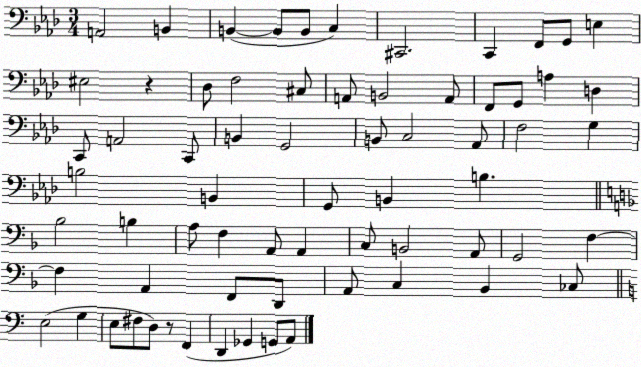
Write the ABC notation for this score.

X:1
T:
M:3/4
L:1/8
K:Ab clef=bass
=A,,4 =B,,2 | (=B,,2- =B,, =B,, C,2) | ^C,,6 | C,,2 F,, G,, =E,2 |
^E,4 z2 | D, F,4 ^C, | =A,, =B,,4 =A,, | F,, G,, =A,2 =D,2 |
C,, =A,,4 C,, | =B,,2 G,,4 | =B,, C,4 A,, | F,4 G,2 |
=B,4 =B,,2 | G,, =B,,2 =B,3 ||
K:Dm clef=bass
B,4 =B,2 | A, F,2 A,, A,,2 | C, =B,,4 A,, | G,,4 F,2- |
F,2 A,,2 F,, D,, | A,, C,2 B,,2 _C, ||
K:C clef=bass
(E,4 G,2 | E, ^F, D,) z (=F,,2 | D,,2 _G,,2 =G,, A,,) |]